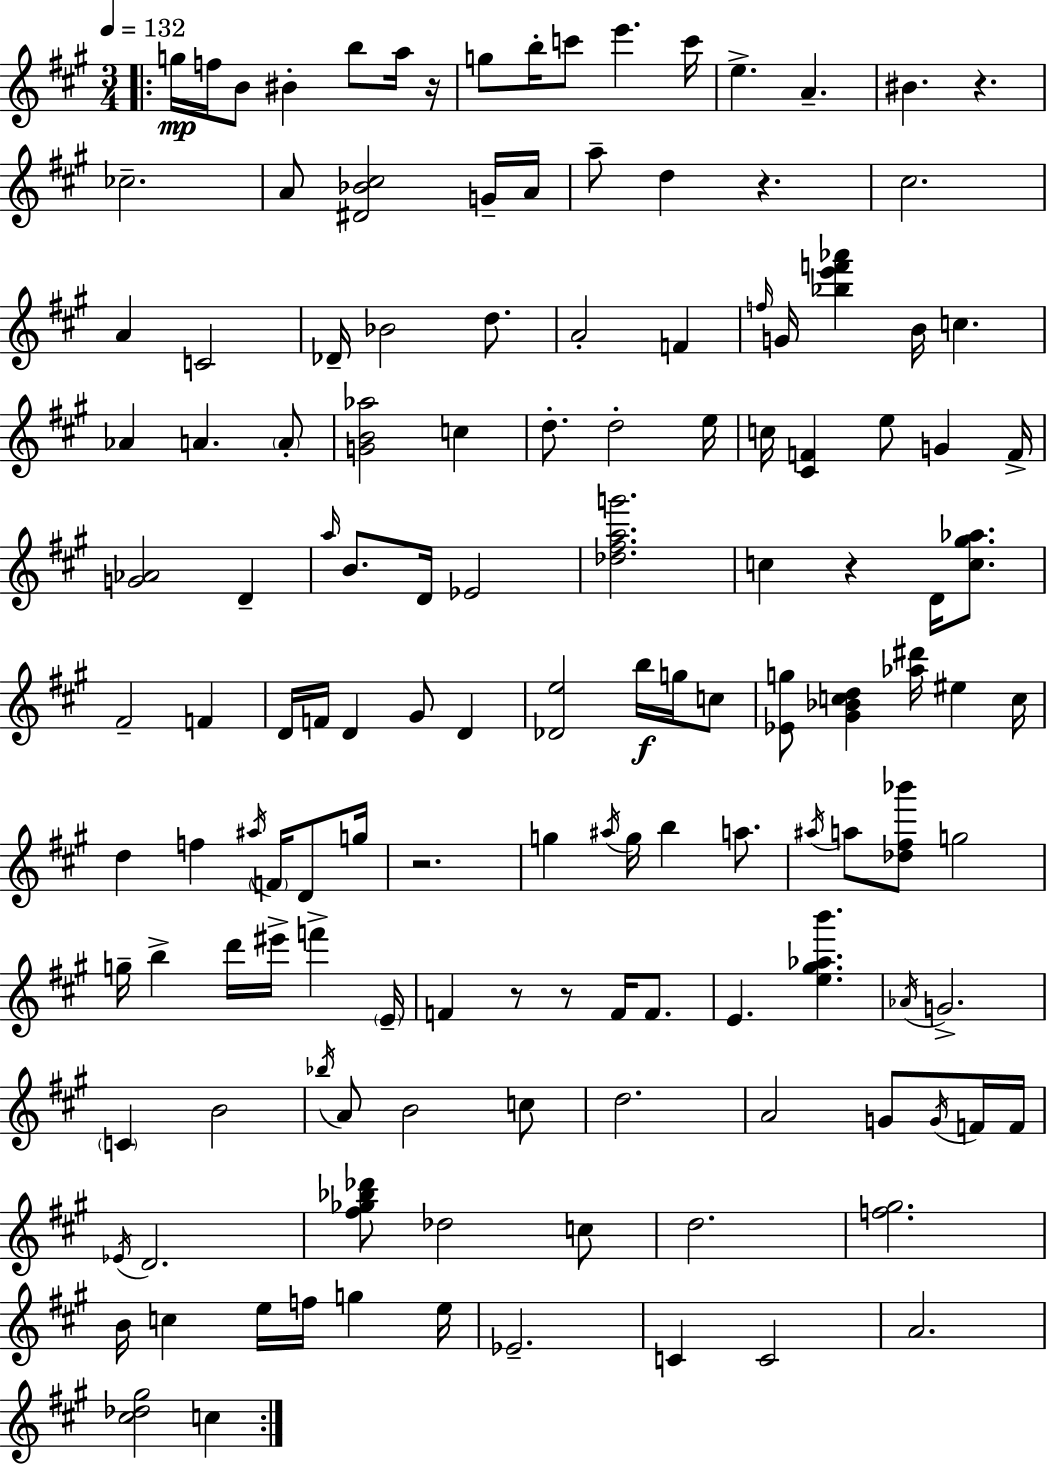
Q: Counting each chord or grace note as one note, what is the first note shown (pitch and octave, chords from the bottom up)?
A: G5